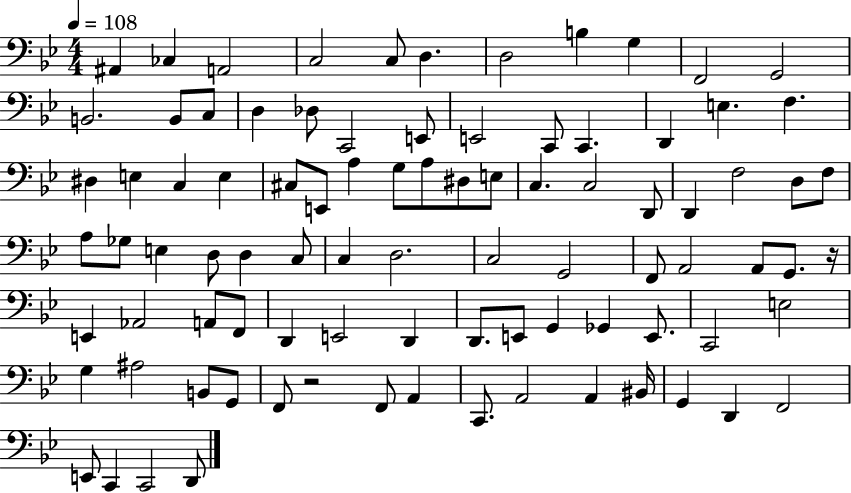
X:1
T:
M:4/4
L:1/8
Q:1/4=108
K:Bb clef=bass
^A,,2 _C,2 =A,,4 | C,4 C, D,3 | D,4 =B,2 G,2 | F,,4 G,,4 |
=B,,6 =B,, C, | D,2 _D, C,,4 =E,, | =E,,4 C,, C,,3 | D,,2 =E,3 F,3 |
^D,2 =E,2 C,2 =E,2 | ^C, =E,, A,2 G, A, ^D, =E, | C,3 C,4 D,, | D,,2 F,4 D, F, |
A, _G, =E,2 D, D,2 C, | C,2 D,6 | C,4 G,,4 | F,, A,,4 A,, G,,3/2 z/2 |
=E,,2 _A,,4 =A,, F,, | D,,2 =E,,4 D,,2 | D,,3/2 =E,, G,,2 _G,,2 =E,,3/2 | C,,4 =E,4 |
G,2 ^A,4 =B,, G,, | F,, z4 F,, A,,2 | C,,3/2 A,,4 A,,2 ^B,,/2 | G,,2 D,,2 F,,4 |
=E,, C,,2 C,,4 D,, |]